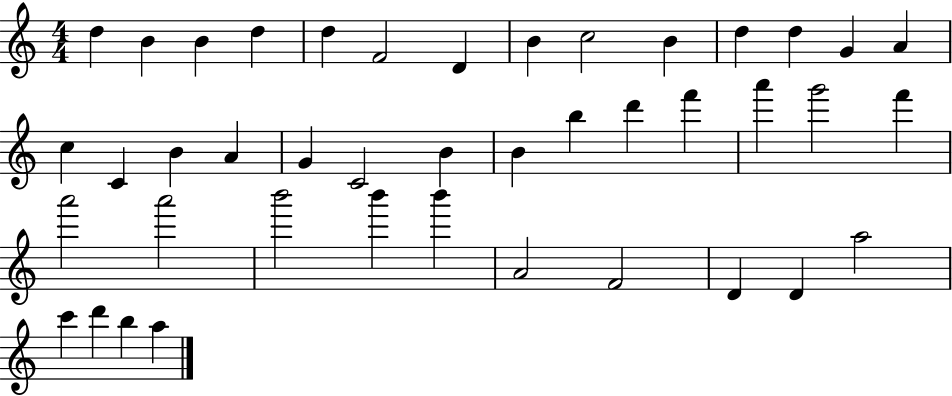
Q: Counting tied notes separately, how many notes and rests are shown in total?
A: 42